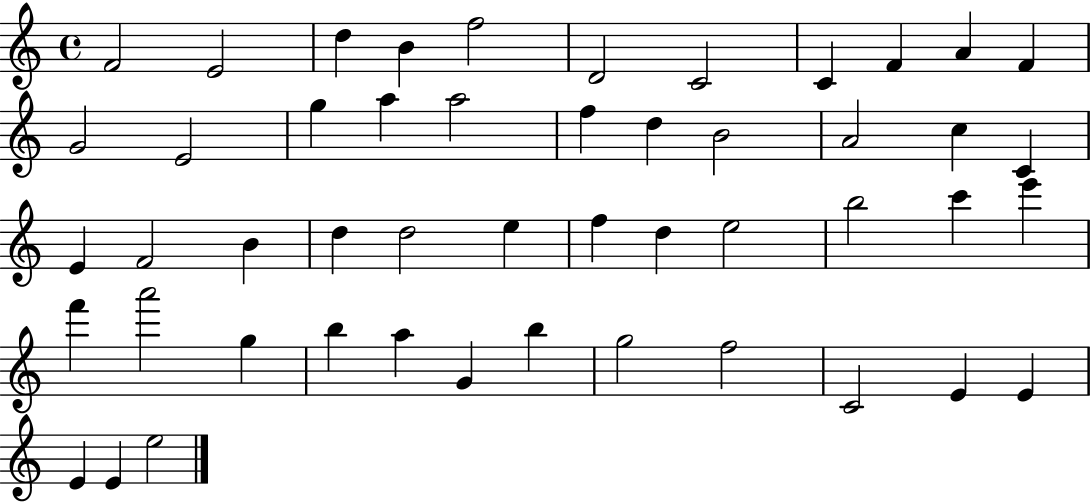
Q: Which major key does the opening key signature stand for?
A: C major